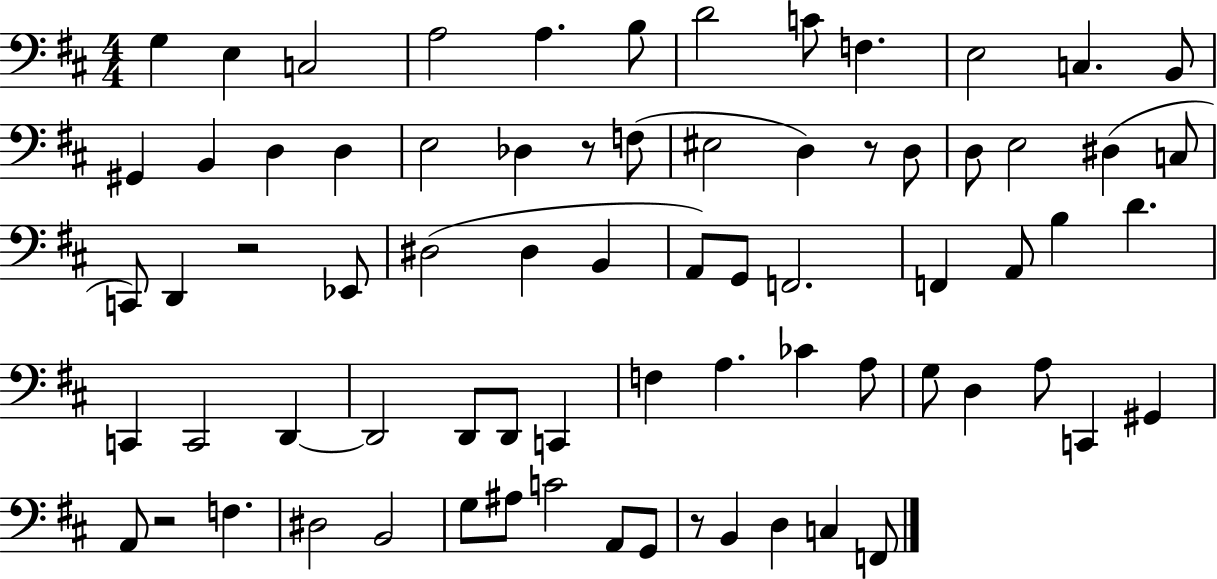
{
  \clef bass
  \numericTimeSignature
  \time 4/4
  \key d \major
  g4 e4 c2 | a2 a4. b8 | d'2 c'8 f4. | e2 c4. b,8 | \break gis,4 b,4 d4 d4 | e2 des4 r8 f8( | eis2 d4) r8 d8 | d8 e2 dis4( c8 | \break c,8) d,4 r2 ees,8 | dis2( dis4 b,4 | a,8) g,8 f,2. | f,4 a,8 b4 d'4. | \break c,4 c,2 d,4~ | d,2 d,8 d,8 c,4 | f4 a4. ces'4 a8 | g8 d4 a8 c,4 gis,4 | \break a,8 r2 f4. | dis2 b,2 | g8 ais8 c'2 a,8 g,8 | r8 b,4 d4 c4 f,8 | \break \bar "|."
}